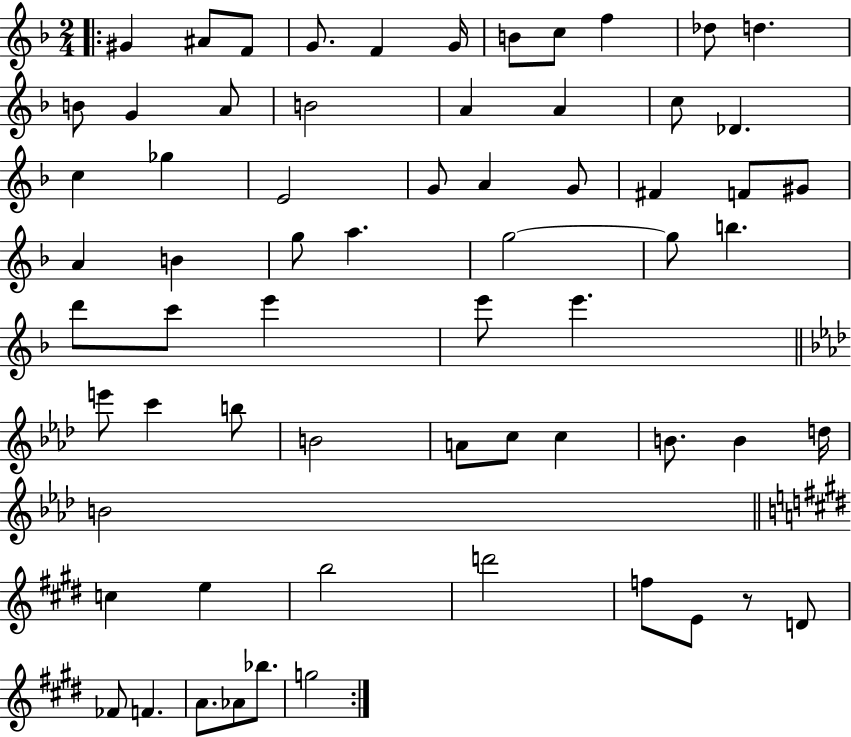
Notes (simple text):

G#4/q A#4/e F4/e G4/e. F4/q G4/s B4/e C5/e F5/q Db5/e D5/q. B4/e G4/q A4/e B4/h A4/q A4/q C5/e Db4/q. C5/q Gb5/q E4/h G4/e A4/q G4/e F#4/q F4/e G#4/e A4/q B4/q G5/e A5/q. G5/h G5/e B5/q. D6/e C6/e E6/q E6/e E6/q. E6/e C6/q B5/e B4/h A4/e C5/e C5/q B4/e. B4/q D5/s B4/h C5/q E5/q B5/h D6/h F5/e E4/e R/e D4/e Fb4/e F4/q. A4/e. Ab4/e Bb5/e. G5/h